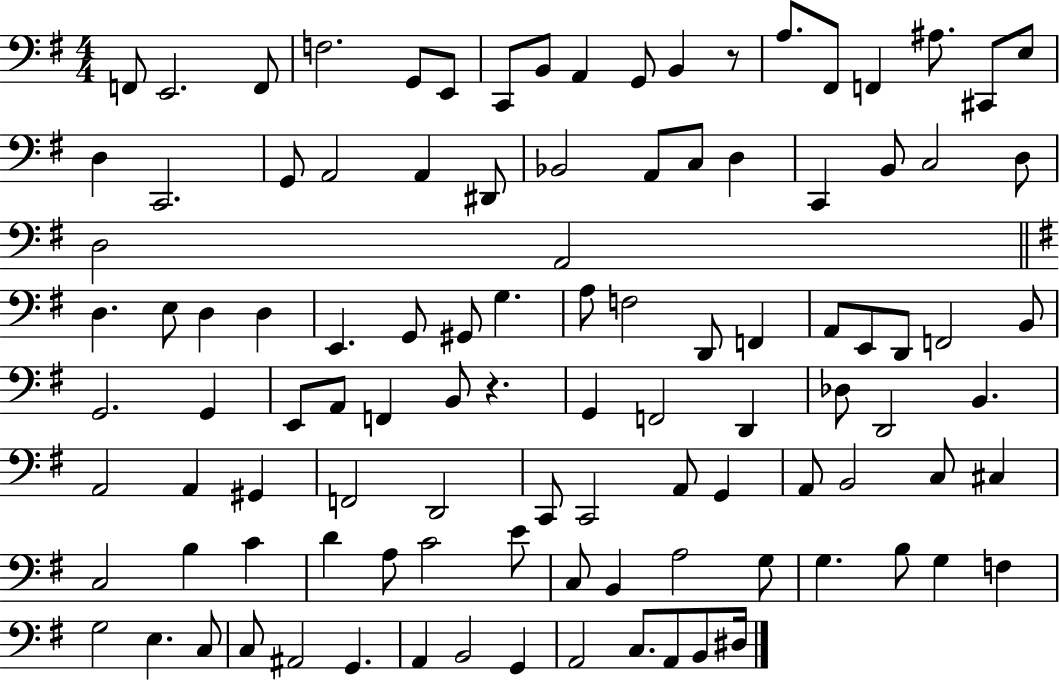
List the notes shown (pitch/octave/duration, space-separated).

F2/e E2/h. F2/e F3/h. G2/e E2/e C2/e B2/e A2/q G2/e B2/q R/e A3/e. F#2/e F2/q A#3/e. C#2/e E3/e D3/q C2/h. G2/e A2/h A2/q D#2/e Bb2/h A2/e C3/e D3/q C2/q B2/e C3/h D3/e D3/h A2/h D3/q. E3/e D3/q D3/q E2/q. G2/e G#2/e G3/q. A3/e F3/h D2/e F2/q A2/e E2/e D2/e F2/h B2/e G2/h. G2/q E2/e A2/e F2/q B2/e R/q. G2/q F2/h D2/q Db3/e D2/h B2/q. A2/h A2/q G#2/q F2/h D2/h C2/e C2/h A2/e G2/q A2/e B2/h C3/e C#3/q C3/h B3/q C4/q D4/q A3/e C4/h E4/e C3/e B2/q A3/h G3/e G3/q. B3/e G3/q F3/q G3/h E3/q. C3/e C3/e A#2/h G2/q. A2/q B2/h G2/q A2/h C3/e. A2/e B2/e D#3/s